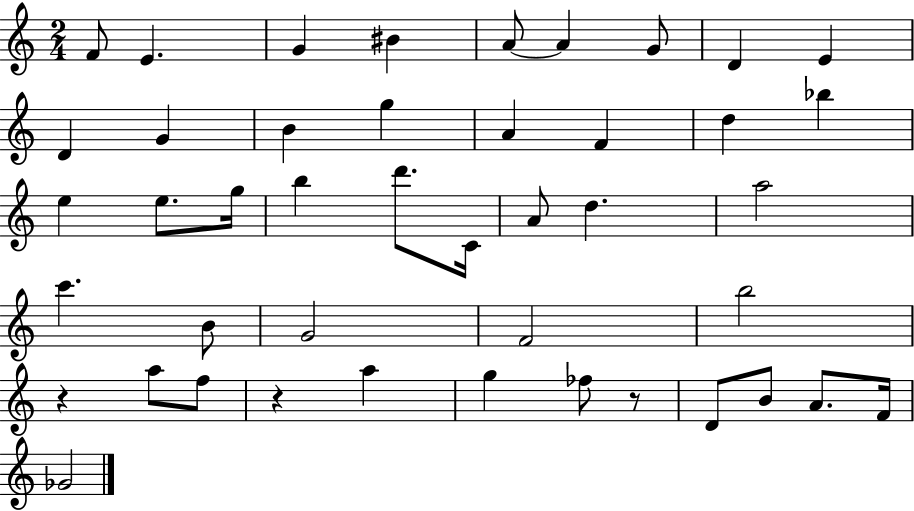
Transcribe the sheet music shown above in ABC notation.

X:1
T:
M:2/4
L:1/8
K:C
F E3 | G2 ^B2 | A- A2 G | D2 E2 |
D2 G2 | B2 g2 | A2 F2 | d2 _b2 |
e2 e3/2 g/2 | b2 d'3/2 C/2 | A d3 | a4 |
c'3 B | G4 | F4 | b4 |
z2 a f | z2 a2 | g2 _f z | D B A3/2 F/2 |
_G4 |]